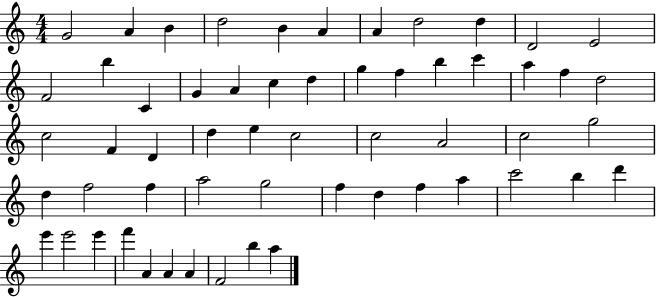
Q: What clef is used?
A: treble